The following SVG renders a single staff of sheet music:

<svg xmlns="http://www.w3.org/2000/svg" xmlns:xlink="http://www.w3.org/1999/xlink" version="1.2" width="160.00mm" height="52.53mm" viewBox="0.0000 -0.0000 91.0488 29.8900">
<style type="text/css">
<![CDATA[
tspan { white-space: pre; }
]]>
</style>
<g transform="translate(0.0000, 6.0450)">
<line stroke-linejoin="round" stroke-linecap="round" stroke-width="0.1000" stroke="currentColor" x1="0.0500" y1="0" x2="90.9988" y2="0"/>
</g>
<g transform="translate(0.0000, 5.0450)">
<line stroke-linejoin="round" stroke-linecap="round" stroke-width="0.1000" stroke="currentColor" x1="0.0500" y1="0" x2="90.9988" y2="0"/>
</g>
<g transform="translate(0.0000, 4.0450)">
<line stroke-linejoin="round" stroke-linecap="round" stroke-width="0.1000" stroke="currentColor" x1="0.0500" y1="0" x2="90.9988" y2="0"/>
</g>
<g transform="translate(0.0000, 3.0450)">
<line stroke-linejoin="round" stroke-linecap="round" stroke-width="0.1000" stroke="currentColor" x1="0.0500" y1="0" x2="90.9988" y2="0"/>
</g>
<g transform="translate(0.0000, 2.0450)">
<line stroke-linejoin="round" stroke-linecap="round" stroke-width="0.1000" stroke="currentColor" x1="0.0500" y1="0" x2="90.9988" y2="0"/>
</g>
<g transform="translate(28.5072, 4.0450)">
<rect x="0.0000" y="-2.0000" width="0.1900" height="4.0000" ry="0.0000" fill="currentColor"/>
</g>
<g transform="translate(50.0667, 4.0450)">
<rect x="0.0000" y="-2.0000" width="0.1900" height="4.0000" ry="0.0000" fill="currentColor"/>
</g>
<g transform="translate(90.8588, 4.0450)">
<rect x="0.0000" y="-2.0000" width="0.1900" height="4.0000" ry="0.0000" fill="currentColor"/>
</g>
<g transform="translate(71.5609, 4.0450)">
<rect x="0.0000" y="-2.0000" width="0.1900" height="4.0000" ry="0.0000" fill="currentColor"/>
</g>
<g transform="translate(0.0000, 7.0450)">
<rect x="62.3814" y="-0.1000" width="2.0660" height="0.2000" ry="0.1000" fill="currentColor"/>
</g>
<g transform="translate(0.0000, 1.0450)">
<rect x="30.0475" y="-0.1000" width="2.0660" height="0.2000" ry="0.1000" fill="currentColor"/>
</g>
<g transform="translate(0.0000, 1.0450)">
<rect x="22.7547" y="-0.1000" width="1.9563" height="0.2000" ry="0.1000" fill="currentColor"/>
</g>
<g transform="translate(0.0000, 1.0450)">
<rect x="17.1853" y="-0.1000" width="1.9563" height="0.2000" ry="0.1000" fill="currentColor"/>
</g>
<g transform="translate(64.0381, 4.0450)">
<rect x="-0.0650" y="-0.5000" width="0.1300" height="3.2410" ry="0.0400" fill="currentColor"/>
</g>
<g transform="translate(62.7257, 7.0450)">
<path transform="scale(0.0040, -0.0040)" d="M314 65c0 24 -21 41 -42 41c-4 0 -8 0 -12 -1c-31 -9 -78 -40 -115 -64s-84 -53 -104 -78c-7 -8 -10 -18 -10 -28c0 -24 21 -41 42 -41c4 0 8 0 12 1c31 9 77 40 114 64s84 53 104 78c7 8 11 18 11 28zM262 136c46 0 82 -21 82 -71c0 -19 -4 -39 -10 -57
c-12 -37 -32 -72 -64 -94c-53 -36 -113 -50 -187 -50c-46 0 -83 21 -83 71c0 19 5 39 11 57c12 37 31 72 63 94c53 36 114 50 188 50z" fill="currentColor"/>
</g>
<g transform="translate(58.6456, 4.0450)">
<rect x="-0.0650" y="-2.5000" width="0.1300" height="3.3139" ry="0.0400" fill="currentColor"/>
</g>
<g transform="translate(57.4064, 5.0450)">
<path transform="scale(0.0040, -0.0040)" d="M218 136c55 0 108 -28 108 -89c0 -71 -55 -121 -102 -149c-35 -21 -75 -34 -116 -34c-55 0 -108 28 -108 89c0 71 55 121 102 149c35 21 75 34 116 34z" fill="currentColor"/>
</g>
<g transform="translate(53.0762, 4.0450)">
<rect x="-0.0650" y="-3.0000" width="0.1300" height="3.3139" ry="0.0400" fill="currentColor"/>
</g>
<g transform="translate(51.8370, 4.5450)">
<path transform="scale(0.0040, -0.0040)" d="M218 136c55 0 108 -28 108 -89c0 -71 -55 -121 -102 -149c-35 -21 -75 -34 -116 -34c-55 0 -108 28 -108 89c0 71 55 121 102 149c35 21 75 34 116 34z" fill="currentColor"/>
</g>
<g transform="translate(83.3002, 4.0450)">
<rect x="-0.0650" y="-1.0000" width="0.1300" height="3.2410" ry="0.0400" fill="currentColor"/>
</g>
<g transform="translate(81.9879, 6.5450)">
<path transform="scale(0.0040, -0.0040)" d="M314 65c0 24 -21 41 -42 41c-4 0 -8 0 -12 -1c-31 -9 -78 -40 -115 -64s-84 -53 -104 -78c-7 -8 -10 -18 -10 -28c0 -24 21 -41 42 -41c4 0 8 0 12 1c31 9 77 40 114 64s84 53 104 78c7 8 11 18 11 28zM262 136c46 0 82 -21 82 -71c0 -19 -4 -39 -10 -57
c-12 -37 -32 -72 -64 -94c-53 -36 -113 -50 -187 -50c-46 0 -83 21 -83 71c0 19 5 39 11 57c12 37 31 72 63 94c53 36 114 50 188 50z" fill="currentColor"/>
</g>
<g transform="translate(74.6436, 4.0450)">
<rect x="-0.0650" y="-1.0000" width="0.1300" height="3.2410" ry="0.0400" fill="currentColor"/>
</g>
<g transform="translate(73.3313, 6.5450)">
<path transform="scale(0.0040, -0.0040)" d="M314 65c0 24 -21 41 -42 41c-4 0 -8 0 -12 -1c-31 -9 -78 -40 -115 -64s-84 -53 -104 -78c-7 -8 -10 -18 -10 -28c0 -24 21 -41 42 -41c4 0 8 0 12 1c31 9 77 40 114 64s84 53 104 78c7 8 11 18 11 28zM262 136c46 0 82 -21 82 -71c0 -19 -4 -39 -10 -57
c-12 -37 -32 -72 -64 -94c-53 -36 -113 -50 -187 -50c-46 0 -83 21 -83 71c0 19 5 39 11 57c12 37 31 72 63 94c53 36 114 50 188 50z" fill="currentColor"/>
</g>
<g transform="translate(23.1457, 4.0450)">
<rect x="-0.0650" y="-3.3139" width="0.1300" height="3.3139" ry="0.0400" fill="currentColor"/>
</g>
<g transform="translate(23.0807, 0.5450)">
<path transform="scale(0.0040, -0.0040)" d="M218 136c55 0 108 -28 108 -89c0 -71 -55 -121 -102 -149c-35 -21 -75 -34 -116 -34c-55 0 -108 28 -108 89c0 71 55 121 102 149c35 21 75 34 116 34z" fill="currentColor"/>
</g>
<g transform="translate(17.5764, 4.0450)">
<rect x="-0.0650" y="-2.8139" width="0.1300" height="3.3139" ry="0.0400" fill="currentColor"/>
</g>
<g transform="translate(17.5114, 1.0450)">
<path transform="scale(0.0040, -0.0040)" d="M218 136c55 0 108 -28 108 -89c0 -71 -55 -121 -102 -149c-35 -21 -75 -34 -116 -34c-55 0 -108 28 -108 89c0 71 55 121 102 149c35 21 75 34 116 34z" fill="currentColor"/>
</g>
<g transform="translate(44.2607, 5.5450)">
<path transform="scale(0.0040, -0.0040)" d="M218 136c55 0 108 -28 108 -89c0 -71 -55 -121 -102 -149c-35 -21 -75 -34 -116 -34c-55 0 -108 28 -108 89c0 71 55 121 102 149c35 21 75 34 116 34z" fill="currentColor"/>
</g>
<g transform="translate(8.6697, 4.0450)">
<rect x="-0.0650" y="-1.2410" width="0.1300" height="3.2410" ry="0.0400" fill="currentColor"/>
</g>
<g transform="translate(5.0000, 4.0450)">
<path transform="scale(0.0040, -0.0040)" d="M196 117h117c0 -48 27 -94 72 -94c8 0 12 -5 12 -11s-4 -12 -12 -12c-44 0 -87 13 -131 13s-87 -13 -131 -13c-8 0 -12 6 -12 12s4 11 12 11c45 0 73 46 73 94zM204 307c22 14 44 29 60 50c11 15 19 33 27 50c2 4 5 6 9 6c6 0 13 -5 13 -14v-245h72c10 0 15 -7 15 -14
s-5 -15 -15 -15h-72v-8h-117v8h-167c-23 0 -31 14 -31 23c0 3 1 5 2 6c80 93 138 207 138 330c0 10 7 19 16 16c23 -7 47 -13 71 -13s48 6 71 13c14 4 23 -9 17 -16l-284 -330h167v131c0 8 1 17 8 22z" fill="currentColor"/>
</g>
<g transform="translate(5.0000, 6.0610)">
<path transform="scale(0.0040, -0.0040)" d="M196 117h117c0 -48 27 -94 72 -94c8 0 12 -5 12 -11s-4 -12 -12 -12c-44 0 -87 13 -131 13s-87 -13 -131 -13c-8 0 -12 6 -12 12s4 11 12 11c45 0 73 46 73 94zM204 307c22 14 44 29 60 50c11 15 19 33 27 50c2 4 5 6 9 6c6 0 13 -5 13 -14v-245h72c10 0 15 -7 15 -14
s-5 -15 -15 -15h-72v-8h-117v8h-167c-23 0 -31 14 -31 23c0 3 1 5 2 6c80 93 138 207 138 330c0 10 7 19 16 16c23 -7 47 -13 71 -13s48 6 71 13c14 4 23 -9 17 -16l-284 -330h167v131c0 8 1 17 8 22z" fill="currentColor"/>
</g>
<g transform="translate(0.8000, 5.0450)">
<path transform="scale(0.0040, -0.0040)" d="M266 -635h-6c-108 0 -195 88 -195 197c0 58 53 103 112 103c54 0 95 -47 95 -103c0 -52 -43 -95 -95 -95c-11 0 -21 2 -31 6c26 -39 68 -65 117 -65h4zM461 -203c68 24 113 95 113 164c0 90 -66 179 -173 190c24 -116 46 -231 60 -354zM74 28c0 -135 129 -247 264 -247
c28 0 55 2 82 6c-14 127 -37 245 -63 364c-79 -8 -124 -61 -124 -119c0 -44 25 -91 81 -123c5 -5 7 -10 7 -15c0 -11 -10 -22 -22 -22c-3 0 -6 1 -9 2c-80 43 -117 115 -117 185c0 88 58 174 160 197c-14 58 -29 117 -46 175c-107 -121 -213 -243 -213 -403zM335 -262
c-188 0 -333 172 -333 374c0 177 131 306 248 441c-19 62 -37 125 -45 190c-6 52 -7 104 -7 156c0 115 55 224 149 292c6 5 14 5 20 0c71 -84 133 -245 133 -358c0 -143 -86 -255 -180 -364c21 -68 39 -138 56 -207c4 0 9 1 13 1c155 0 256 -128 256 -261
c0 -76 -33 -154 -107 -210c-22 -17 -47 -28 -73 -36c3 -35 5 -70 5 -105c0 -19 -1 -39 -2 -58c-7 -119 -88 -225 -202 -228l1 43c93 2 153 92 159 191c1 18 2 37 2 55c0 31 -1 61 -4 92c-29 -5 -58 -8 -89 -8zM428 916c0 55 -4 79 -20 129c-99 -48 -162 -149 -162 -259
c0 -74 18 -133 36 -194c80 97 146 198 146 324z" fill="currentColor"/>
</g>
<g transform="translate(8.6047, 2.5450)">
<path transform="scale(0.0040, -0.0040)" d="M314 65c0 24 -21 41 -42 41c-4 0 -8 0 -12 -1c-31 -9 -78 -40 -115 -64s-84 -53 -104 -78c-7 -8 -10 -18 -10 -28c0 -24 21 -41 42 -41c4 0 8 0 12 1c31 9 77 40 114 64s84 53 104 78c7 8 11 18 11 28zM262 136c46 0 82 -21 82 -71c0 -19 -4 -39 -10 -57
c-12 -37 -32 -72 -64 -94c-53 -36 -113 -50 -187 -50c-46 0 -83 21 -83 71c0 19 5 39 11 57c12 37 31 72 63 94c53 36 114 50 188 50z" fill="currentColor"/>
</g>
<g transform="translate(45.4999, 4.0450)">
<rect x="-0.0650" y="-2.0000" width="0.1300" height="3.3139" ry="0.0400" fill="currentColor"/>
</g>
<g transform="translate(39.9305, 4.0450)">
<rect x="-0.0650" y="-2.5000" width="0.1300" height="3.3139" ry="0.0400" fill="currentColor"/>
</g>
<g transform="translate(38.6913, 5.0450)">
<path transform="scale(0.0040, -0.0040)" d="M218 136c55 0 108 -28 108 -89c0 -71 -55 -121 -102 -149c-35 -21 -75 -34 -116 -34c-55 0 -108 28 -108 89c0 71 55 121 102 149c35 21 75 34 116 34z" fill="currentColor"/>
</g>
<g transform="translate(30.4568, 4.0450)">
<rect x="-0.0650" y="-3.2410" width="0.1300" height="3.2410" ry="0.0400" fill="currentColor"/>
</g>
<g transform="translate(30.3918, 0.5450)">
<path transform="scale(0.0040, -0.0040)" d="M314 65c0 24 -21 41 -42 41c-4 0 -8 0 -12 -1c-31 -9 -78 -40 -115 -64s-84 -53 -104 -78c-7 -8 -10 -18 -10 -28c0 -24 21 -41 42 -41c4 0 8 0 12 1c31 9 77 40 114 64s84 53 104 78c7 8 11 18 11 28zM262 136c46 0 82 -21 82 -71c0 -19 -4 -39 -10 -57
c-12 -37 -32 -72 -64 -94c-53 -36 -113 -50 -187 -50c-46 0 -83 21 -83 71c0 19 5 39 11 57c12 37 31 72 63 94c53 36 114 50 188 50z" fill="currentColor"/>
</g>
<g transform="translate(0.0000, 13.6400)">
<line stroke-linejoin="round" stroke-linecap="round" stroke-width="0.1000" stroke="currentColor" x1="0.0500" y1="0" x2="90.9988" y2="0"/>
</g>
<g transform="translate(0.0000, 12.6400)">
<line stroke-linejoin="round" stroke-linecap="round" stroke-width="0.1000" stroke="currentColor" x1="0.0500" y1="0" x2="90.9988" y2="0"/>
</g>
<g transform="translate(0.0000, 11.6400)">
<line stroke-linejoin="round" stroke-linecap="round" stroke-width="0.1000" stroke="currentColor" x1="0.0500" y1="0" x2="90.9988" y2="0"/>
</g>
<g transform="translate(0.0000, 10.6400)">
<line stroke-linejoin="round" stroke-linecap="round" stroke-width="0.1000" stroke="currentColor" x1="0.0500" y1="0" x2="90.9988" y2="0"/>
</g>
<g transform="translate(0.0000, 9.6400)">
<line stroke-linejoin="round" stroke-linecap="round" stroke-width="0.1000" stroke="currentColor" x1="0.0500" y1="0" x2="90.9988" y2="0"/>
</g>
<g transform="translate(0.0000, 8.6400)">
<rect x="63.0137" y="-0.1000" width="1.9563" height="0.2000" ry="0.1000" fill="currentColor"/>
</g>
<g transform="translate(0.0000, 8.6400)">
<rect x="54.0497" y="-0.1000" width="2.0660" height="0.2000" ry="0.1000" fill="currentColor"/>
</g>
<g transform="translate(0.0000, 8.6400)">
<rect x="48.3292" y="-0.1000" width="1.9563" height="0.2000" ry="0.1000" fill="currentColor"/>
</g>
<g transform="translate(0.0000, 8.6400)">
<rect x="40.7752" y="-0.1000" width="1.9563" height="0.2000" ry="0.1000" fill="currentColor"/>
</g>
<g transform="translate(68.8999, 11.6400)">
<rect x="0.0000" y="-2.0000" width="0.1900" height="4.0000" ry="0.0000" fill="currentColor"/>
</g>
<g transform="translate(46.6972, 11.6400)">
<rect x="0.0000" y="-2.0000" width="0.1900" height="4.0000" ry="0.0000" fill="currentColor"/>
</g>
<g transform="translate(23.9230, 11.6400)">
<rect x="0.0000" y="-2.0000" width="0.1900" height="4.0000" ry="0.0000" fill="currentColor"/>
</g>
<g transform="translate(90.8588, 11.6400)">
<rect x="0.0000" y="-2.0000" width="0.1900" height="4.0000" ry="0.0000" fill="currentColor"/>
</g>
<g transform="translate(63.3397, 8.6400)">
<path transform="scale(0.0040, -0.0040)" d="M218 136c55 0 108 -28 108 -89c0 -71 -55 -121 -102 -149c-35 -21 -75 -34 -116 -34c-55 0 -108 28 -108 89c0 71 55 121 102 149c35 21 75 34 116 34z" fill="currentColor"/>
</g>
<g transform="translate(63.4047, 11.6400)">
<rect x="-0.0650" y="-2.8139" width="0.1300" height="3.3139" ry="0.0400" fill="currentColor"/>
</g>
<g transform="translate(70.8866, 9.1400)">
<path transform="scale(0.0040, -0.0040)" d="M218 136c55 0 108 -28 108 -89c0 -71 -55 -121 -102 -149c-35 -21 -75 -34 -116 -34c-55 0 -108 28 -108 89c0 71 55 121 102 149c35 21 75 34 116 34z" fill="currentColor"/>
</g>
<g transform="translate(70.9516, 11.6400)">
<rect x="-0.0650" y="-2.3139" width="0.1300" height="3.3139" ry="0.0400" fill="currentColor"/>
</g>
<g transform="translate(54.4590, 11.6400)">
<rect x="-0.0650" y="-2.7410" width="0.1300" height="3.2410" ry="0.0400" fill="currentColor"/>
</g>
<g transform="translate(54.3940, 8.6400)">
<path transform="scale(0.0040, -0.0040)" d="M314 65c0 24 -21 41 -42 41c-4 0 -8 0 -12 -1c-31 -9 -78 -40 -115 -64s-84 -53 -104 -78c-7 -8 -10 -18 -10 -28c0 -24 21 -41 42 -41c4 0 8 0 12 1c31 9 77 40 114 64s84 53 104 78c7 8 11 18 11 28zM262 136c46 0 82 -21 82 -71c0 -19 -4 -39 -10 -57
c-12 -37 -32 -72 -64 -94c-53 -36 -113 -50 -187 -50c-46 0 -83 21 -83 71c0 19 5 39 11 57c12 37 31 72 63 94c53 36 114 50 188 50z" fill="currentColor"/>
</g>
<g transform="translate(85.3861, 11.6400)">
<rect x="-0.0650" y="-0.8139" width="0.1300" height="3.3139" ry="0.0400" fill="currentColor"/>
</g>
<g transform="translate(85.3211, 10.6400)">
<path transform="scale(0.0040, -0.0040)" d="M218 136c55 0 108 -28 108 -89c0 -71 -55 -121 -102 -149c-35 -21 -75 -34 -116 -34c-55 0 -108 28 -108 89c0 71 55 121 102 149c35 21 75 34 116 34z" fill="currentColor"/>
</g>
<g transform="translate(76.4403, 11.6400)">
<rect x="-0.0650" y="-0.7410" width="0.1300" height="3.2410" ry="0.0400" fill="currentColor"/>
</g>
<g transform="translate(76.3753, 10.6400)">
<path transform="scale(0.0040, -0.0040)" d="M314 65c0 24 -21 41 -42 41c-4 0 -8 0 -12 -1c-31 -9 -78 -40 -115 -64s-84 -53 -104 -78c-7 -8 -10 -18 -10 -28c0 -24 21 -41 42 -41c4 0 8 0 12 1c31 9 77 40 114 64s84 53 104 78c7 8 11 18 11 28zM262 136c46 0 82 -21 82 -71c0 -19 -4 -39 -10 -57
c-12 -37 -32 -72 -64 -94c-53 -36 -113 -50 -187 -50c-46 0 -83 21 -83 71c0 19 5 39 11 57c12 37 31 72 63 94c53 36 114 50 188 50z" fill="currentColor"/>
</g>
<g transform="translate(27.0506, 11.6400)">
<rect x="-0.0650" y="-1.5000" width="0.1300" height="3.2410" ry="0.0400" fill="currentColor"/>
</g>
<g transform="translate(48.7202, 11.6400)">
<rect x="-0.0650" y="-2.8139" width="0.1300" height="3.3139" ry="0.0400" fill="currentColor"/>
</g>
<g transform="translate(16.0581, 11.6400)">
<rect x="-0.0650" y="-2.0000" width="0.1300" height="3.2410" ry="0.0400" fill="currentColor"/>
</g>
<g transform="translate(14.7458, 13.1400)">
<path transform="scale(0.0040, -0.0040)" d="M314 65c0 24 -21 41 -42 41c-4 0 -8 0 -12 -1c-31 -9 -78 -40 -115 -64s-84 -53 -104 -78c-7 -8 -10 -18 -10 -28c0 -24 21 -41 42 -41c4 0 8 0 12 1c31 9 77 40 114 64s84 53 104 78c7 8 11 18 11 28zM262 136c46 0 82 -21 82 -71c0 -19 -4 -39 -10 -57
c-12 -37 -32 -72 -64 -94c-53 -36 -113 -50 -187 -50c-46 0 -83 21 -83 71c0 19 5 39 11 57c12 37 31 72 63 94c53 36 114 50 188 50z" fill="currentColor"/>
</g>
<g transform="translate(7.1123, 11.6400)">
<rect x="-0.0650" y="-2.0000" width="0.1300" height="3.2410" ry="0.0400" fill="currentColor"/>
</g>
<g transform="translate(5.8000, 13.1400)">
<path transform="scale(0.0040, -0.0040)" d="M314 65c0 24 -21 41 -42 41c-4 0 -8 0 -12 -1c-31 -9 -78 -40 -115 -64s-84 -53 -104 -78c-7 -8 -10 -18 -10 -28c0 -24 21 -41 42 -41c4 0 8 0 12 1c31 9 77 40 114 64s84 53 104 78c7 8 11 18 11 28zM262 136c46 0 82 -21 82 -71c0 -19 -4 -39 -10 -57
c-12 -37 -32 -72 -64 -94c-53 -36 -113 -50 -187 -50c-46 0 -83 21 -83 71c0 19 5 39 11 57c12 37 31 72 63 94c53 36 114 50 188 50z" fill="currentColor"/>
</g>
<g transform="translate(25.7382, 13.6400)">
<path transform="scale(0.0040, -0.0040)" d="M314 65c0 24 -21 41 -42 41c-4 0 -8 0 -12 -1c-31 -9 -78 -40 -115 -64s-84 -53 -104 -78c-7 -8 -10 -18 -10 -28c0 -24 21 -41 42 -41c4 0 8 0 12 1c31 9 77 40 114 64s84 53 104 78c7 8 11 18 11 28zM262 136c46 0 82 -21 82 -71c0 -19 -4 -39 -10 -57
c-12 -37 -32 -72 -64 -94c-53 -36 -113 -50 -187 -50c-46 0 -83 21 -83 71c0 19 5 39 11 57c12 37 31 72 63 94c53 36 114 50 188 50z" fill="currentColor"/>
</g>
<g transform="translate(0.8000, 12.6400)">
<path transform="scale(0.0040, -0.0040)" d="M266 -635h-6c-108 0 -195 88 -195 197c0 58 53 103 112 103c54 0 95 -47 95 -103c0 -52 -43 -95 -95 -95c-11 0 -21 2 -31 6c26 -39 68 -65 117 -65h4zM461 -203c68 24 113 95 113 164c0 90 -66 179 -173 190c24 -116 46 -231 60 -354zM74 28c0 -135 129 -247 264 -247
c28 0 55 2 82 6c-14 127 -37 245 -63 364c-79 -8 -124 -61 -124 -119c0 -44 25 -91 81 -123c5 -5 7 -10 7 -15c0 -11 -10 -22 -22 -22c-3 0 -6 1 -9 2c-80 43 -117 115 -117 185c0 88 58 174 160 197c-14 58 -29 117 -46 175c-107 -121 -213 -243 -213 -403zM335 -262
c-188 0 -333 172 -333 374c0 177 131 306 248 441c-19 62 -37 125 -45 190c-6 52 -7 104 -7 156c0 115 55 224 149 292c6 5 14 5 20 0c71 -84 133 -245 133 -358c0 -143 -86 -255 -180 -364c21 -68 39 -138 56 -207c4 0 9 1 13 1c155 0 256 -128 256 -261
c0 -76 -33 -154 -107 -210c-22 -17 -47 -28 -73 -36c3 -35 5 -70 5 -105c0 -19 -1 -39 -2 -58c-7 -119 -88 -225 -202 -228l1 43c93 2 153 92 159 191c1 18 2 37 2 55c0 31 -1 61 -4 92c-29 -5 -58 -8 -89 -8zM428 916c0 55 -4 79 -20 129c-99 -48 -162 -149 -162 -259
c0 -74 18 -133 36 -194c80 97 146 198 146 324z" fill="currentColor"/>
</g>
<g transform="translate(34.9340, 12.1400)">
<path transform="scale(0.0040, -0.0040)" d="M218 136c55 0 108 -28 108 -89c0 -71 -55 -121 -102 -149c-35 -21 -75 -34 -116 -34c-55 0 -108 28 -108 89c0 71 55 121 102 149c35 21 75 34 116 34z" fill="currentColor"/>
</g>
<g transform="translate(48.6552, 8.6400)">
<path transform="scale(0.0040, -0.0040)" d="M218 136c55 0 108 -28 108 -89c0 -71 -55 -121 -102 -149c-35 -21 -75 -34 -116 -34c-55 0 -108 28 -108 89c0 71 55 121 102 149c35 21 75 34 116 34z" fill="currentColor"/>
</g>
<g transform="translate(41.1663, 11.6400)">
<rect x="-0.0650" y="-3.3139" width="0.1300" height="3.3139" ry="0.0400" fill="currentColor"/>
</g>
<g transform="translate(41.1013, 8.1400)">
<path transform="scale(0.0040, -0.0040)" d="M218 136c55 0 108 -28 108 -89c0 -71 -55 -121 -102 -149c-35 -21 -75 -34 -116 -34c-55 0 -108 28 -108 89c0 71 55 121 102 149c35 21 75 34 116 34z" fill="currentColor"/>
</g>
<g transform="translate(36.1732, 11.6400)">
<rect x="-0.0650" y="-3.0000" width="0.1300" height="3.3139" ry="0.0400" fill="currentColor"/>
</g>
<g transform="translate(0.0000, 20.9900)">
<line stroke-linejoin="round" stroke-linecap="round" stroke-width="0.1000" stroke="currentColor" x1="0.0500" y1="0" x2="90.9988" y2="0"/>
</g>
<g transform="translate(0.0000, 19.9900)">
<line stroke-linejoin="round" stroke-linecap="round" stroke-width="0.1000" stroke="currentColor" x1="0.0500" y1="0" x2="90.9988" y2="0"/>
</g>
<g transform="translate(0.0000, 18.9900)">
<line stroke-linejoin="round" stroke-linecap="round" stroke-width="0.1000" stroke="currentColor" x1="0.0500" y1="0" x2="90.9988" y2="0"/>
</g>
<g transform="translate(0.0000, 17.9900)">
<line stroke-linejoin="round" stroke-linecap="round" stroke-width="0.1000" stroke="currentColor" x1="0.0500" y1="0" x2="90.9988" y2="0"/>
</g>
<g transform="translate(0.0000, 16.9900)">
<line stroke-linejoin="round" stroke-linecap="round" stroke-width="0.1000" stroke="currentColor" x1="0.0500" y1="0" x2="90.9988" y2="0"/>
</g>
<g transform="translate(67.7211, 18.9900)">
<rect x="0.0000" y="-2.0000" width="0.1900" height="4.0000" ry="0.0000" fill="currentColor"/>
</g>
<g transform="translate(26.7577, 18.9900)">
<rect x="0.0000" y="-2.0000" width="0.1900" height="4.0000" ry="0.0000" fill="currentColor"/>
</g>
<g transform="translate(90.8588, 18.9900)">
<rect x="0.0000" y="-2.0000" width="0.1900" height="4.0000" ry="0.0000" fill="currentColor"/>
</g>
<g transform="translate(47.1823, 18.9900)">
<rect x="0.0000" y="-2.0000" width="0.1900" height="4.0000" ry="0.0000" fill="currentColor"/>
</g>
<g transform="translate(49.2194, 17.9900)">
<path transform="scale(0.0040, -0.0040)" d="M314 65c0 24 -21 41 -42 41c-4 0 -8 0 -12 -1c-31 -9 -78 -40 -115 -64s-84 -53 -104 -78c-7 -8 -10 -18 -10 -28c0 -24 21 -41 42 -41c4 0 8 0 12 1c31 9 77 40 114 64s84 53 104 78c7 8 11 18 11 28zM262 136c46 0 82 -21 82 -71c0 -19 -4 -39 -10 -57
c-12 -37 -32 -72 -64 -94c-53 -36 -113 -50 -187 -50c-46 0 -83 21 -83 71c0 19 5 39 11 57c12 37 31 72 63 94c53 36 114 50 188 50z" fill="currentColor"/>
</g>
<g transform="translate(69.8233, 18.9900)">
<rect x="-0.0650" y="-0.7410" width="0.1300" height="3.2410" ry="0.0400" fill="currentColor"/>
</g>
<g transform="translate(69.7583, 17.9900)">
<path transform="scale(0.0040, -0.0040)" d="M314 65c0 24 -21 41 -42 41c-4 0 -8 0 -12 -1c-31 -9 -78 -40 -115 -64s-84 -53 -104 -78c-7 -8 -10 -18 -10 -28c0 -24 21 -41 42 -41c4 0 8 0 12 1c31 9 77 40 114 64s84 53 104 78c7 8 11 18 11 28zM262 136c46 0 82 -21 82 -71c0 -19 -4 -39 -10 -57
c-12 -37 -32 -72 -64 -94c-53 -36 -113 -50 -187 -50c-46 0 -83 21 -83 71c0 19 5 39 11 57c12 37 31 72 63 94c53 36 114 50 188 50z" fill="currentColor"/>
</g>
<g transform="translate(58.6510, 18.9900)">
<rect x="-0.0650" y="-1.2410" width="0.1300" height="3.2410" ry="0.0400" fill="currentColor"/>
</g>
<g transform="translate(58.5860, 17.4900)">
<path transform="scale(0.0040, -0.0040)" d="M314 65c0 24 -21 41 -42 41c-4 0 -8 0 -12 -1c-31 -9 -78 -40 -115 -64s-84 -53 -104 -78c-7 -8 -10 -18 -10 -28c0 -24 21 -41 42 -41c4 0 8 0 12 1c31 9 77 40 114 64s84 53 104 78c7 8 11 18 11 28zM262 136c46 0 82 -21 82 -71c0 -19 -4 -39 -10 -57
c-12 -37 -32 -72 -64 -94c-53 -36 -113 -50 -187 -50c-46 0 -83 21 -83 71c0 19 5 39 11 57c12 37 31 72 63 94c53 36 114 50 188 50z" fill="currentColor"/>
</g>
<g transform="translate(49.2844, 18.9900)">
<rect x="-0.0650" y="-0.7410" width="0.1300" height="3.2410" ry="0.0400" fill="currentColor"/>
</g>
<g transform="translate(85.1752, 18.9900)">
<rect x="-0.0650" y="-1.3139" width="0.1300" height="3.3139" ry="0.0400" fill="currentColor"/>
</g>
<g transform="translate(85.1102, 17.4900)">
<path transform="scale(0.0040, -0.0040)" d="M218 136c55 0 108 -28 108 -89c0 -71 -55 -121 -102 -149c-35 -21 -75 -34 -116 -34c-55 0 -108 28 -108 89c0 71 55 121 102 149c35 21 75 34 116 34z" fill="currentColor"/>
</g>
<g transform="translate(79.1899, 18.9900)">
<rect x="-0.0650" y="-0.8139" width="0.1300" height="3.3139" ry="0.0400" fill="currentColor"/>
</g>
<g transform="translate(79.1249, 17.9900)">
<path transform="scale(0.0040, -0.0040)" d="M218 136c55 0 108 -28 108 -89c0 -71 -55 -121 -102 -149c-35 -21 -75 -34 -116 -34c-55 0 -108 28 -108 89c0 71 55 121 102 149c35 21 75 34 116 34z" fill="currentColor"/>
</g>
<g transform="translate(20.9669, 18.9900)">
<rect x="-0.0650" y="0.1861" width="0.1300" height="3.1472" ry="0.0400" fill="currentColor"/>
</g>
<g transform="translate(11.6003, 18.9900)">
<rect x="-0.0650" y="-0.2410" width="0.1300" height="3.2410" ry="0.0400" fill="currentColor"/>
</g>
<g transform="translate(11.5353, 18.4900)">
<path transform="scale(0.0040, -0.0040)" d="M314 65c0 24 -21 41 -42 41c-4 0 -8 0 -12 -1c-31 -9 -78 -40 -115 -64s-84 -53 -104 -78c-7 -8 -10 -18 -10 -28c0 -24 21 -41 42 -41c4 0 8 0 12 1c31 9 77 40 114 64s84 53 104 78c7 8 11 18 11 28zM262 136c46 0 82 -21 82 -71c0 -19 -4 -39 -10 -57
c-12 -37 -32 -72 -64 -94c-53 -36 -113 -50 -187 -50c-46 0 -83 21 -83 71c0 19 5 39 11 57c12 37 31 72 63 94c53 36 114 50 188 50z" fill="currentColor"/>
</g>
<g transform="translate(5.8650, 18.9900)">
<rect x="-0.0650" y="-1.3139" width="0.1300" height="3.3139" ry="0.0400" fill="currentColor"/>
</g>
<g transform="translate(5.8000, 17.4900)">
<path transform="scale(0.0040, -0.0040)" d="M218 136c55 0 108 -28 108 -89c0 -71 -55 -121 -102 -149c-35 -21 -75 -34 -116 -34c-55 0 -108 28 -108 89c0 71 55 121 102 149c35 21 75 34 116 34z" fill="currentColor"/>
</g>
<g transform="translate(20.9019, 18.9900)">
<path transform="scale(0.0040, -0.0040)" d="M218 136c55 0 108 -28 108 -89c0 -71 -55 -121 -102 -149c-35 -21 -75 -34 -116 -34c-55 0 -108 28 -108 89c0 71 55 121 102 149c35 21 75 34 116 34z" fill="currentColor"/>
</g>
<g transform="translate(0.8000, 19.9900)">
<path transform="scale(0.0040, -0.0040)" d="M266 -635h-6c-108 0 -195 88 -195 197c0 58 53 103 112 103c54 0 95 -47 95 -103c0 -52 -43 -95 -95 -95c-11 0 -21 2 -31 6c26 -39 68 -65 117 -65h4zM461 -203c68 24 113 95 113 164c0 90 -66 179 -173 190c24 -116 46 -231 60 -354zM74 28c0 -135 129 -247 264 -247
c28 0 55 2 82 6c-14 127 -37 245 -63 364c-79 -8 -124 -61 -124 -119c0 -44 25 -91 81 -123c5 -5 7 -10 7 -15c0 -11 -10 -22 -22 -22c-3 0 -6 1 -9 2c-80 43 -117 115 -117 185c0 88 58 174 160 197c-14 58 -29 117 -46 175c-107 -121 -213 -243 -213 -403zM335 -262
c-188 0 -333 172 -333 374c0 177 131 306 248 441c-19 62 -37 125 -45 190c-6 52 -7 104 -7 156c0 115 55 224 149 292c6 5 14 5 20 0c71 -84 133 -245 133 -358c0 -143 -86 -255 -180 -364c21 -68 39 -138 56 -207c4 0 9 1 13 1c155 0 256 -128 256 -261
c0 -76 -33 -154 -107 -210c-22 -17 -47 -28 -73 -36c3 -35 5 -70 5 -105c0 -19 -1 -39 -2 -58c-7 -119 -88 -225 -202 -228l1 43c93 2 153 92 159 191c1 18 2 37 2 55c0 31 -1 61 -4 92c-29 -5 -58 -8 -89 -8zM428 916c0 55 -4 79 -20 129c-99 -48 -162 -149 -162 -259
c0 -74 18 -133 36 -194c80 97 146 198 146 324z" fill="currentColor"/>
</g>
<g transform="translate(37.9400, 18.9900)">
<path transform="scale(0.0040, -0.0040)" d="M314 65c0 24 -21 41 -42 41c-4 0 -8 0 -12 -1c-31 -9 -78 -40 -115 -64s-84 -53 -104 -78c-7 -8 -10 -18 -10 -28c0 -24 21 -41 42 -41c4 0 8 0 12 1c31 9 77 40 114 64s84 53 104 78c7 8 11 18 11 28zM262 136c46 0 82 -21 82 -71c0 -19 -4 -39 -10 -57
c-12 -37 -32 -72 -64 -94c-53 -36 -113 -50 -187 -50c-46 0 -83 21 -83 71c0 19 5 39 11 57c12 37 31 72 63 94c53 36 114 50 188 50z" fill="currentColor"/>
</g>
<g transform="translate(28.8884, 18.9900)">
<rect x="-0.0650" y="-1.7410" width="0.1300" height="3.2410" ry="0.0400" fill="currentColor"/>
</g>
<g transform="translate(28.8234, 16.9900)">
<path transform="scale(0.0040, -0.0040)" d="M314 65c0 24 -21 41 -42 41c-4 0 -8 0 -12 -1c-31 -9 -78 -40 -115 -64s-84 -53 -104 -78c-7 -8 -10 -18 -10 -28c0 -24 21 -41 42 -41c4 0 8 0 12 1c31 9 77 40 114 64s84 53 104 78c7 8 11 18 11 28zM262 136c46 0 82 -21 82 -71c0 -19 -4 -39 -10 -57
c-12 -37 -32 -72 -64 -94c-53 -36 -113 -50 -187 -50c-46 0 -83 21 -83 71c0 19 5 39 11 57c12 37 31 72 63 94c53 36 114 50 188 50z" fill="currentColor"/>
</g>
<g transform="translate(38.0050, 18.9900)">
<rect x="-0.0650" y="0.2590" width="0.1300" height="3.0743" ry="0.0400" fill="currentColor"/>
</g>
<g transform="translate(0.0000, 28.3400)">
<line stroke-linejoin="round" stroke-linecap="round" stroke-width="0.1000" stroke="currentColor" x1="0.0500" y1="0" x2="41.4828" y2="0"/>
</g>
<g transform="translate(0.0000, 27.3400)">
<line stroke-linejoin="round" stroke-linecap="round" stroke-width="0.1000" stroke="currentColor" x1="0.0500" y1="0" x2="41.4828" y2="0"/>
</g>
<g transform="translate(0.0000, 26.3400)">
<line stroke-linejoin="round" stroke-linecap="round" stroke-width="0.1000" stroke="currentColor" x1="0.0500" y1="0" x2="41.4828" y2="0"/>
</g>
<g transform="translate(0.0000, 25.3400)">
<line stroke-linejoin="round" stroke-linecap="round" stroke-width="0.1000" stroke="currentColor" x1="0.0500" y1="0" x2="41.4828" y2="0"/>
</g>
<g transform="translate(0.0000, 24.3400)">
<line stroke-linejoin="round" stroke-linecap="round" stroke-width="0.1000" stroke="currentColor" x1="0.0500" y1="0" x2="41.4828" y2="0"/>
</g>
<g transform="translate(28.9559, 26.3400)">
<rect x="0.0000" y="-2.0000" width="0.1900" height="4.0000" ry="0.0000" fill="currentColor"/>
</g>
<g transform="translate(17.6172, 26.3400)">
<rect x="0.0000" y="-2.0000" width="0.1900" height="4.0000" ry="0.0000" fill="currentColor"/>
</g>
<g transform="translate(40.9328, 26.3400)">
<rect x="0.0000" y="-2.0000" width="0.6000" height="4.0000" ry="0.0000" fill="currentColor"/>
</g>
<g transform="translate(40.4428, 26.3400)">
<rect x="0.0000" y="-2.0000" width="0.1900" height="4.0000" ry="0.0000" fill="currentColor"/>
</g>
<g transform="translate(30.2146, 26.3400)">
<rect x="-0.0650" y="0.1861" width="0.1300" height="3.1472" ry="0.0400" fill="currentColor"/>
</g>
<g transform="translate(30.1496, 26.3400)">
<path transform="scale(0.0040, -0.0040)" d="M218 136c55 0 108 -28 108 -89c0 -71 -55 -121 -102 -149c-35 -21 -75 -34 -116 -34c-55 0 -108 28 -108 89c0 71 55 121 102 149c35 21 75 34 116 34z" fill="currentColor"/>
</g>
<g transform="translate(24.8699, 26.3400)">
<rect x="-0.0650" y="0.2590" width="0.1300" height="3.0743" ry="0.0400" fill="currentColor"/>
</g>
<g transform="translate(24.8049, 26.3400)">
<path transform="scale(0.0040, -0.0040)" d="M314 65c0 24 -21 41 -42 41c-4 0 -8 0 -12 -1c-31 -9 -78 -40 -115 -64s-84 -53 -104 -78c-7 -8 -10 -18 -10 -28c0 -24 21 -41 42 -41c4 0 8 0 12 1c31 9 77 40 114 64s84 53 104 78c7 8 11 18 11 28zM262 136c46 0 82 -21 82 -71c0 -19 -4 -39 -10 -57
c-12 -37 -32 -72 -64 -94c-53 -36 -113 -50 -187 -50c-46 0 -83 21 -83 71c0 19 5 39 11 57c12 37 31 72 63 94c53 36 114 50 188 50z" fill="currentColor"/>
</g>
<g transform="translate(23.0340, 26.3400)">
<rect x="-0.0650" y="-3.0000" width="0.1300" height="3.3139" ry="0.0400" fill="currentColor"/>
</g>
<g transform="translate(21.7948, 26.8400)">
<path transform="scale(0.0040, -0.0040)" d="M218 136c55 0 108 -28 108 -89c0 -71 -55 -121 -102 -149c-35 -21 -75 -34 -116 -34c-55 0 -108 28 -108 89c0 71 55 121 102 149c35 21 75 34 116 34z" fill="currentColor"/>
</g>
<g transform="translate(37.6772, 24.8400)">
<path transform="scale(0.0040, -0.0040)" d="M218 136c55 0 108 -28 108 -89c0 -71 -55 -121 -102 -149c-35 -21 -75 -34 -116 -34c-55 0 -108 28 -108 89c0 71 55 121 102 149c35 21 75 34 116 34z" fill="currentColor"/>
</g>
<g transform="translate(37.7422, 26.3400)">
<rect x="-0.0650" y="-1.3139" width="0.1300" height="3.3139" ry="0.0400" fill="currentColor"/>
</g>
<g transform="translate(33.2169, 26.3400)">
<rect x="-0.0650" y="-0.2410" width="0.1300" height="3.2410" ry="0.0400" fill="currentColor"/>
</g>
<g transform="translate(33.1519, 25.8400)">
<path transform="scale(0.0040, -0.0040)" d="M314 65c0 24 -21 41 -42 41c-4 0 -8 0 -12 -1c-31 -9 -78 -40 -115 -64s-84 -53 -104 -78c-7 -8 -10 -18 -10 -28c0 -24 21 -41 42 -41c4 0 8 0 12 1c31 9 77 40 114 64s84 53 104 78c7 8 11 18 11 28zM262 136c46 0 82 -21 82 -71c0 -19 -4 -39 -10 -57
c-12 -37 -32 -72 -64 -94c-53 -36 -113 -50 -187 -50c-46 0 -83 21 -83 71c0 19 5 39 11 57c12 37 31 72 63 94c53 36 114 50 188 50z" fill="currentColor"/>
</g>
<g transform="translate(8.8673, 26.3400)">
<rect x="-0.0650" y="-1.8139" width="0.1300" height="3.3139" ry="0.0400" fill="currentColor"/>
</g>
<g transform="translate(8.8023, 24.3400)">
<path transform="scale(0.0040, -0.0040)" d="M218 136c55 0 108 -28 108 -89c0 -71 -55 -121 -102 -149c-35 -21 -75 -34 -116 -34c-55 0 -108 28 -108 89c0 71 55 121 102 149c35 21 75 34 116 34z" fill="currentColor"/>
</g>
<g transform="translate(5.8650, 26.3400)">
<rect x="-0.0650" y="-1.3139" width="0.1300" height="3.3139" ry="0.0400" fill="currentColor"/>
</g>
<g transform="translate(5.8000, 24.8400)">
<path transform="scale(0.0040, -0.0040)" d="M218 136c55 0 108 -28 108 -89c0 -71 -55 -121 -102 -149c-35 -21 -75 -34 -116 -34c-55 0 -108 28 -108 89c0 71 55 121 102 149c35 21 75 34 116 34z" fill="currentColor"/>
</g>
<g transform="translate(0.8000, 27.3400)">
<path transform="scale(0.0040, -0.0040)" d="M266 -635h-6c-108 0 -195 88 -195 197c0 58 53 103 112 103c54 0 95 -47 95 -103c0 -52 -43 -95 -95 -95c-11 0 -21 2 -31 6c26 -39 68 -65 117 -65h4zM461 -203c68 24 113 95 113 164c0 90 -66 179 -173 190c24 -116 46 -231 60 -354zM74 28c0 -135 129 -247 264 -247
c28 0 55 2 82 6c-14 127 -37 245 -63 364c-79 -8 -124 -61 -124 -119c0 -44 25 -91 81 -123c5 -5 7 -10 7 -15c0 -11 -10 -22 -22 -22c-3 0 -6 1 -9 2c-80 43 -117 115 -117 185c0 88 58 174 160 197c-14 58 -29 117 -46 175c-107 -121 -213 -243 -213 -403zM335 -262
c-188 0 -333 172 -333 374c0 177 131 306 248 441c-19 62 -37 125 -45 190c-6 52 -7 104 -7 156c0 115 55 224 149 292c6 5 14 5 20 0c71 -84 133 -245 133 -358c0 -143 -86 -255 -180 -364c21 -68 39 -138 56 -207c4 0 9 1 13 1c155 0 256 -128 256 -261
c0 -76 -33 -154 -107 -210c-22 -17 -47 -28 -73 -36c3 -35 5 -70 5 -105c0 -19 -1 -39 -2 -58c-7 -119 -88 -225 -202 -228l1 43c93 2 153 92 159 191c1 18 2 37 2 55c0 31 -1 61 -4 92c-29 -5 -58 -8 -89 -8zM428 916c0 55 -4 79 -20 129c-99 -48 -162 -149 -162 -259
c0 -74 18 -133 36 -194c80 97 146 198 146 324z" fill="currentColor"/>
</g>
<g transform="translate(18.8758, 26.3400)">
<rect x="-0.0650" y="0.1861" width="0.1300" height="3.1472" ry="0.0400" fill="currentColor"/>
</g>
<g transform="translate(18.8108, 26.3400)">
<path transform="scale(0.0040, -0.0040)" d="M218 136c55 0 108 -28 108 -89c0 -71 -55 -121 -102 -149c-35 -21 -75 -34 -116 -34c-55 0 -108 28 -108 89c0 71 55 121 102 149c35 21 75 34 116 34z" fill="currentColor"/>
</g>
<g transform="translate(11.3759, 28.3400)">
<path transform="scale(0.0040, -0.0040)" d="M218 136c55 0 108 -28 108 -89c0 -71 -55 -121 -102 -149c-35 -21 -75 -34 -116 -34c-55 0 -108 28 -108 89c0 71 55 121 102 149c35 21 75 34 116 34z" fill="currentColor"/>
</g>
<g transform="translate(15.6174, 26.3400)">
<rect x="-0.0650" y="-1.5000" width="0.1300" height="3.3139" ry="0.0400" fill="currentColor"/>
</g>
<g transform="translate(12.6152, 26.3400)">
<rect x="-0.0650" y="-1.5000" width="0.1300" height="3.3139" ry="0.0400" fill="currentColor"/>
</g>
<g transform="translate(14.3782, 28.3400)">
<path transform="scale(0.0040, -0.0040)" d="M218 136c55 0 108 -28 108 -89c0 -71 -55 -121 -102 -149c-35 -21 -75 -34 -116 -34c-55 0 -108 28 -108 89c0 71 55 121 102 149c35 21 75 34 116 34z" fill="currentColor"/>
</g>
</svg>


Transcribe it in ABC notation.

X:1
T:
M:4/4
L:1/8
K:C
e4 a2 b2 | b4 G2 F2 | A2 G2 C4 | D4 D4 |
F4 F4 | E4 A2 b2 | a2 a4 a2 | g2 d4 d2 |
e2 c4 B2 | f4 B4 | d4 e4 | d4 d2 e2 |
e2 f2 E2 E2 | B2 A2 B4 | B2 c4 e2 |]